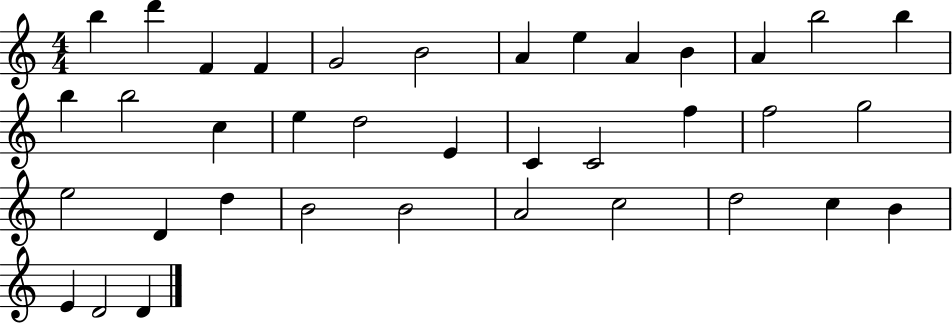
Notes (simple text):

B5/q D6/q F4/q F4/q G4/h B4/h A4/q E5/q A4/q B4/q A4/q B5/h B5/q B5/q B5/h C5/q E5/q D5/h E4/q C4/q C4/h F5/q F5/h G5/h E5/h D4/q D5/q B4/h B4/h A4/h C5/h D5/h C5/q B4/q E4/q D4/h D4/q